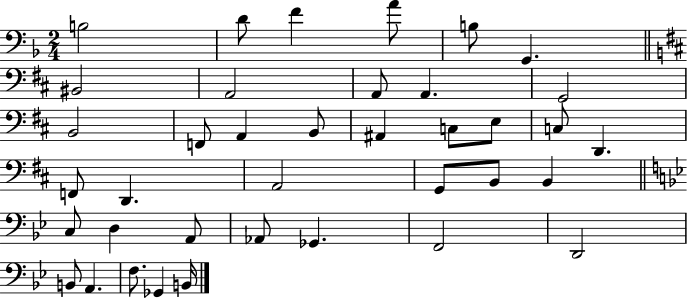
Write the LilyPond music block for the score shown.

{
  \clef bass
  \numericTimeSignature
  \time 2/4
  \key f \major
  b2 | d'8 f'4 a'8 | b8 g,4. | \bar "||" \break \key d \major bis,2 | a,2 | a,8 a,4. | g,2 | \break b,2 | f,8 a,4 b,8 | ais,4 c8 e8 | c8 d,4. | \break f,8 d,4. | a,2 | g,8 b,8 b,4 | \bar "||" \break \key bes \major c8 d4 a,8 | aes,8 ges,4. | f,2 | d,2 | \break b,8 a,4. | f8. ges,4 b,16 | \bar "|."
}